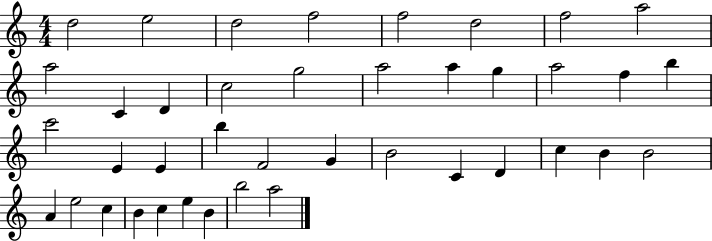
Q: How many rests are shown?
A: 0